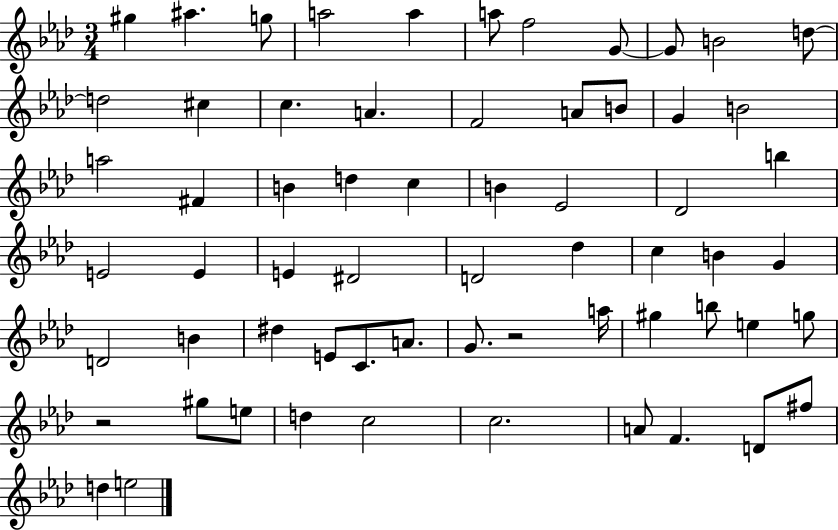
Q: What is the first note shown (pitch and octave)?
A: G#5